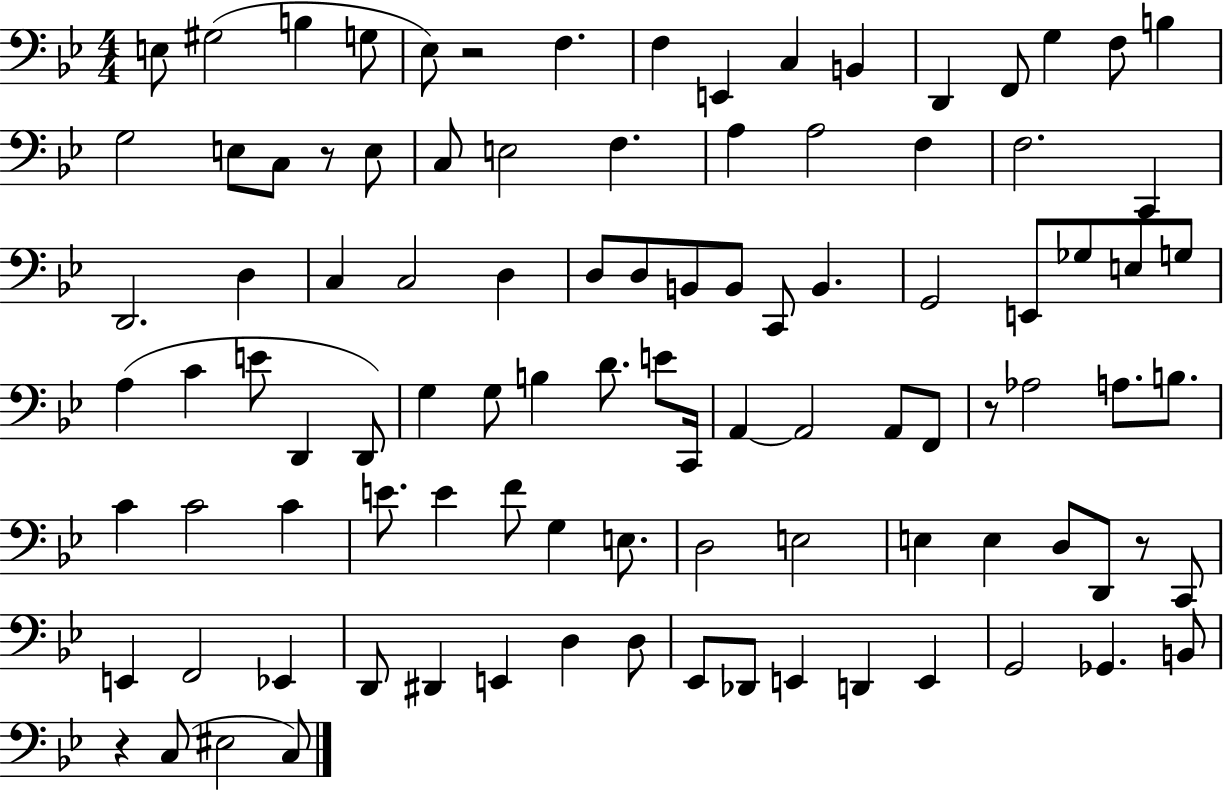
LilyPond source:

{
  \clef bass
  \numericTimeSignature
  \time 4/4
  \key bes \major
  e8 gis2( b4 g8 | ees8) r2 f4. | f4 e,4 c4 b,4 | d,4 f,8 g4 f8 b4 | \break g2 e8 c8 r8 e8 | c8 e2 f4. | a4 a2 f4 | f2. c,4 | \break d,2. d4 | c4 c2 d4 | d8 d8 b,8 b,8 c,8 b,4. | g,2 e,8 ges8 e8 g8 | \break a4( c'4 e'8 d,4 d,8) | g4 g8 b4 d'8. e'8 c,16 | a,4~ a,2 a,8 f,8 | r8 aes2 a8. b8. | \break c'4 c'2 c'4 | e'8. e'4 f'8 g4 e8. | d2 e2 | e4 e4 d8 d,8 r8 c,8 | \break e,4 f,2 ees,4 | d,8 dis,4 e,4 d4 d8 | ees,8 des,8 e,4 d,4 e,4 | g,2 ges,4. b,8 | \break r4 c8( eis2 c8) | \bar "|."
}